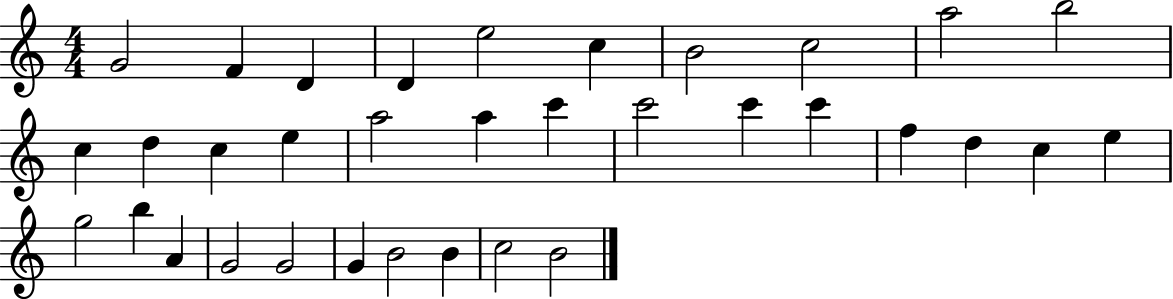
{
  \clef treble
  \numericTimeSignature
  \time 4/4
  \key c \major
  g'2 f'4 d'4 | d'4 e''2 c''4 | b'2 c''2 | a''2 b''2 | \break c''4 d''4 c''4 e''4 | a''2 a''4 c'''4 | c'''2 c'''4 c'''4 | f''4 d''4 c''4 e''4 | \break g''2 b''4 a'4 | g'2 g'2 | g'4 b'2 b'4 | c''2 b'2 | \break \bar "|."
}